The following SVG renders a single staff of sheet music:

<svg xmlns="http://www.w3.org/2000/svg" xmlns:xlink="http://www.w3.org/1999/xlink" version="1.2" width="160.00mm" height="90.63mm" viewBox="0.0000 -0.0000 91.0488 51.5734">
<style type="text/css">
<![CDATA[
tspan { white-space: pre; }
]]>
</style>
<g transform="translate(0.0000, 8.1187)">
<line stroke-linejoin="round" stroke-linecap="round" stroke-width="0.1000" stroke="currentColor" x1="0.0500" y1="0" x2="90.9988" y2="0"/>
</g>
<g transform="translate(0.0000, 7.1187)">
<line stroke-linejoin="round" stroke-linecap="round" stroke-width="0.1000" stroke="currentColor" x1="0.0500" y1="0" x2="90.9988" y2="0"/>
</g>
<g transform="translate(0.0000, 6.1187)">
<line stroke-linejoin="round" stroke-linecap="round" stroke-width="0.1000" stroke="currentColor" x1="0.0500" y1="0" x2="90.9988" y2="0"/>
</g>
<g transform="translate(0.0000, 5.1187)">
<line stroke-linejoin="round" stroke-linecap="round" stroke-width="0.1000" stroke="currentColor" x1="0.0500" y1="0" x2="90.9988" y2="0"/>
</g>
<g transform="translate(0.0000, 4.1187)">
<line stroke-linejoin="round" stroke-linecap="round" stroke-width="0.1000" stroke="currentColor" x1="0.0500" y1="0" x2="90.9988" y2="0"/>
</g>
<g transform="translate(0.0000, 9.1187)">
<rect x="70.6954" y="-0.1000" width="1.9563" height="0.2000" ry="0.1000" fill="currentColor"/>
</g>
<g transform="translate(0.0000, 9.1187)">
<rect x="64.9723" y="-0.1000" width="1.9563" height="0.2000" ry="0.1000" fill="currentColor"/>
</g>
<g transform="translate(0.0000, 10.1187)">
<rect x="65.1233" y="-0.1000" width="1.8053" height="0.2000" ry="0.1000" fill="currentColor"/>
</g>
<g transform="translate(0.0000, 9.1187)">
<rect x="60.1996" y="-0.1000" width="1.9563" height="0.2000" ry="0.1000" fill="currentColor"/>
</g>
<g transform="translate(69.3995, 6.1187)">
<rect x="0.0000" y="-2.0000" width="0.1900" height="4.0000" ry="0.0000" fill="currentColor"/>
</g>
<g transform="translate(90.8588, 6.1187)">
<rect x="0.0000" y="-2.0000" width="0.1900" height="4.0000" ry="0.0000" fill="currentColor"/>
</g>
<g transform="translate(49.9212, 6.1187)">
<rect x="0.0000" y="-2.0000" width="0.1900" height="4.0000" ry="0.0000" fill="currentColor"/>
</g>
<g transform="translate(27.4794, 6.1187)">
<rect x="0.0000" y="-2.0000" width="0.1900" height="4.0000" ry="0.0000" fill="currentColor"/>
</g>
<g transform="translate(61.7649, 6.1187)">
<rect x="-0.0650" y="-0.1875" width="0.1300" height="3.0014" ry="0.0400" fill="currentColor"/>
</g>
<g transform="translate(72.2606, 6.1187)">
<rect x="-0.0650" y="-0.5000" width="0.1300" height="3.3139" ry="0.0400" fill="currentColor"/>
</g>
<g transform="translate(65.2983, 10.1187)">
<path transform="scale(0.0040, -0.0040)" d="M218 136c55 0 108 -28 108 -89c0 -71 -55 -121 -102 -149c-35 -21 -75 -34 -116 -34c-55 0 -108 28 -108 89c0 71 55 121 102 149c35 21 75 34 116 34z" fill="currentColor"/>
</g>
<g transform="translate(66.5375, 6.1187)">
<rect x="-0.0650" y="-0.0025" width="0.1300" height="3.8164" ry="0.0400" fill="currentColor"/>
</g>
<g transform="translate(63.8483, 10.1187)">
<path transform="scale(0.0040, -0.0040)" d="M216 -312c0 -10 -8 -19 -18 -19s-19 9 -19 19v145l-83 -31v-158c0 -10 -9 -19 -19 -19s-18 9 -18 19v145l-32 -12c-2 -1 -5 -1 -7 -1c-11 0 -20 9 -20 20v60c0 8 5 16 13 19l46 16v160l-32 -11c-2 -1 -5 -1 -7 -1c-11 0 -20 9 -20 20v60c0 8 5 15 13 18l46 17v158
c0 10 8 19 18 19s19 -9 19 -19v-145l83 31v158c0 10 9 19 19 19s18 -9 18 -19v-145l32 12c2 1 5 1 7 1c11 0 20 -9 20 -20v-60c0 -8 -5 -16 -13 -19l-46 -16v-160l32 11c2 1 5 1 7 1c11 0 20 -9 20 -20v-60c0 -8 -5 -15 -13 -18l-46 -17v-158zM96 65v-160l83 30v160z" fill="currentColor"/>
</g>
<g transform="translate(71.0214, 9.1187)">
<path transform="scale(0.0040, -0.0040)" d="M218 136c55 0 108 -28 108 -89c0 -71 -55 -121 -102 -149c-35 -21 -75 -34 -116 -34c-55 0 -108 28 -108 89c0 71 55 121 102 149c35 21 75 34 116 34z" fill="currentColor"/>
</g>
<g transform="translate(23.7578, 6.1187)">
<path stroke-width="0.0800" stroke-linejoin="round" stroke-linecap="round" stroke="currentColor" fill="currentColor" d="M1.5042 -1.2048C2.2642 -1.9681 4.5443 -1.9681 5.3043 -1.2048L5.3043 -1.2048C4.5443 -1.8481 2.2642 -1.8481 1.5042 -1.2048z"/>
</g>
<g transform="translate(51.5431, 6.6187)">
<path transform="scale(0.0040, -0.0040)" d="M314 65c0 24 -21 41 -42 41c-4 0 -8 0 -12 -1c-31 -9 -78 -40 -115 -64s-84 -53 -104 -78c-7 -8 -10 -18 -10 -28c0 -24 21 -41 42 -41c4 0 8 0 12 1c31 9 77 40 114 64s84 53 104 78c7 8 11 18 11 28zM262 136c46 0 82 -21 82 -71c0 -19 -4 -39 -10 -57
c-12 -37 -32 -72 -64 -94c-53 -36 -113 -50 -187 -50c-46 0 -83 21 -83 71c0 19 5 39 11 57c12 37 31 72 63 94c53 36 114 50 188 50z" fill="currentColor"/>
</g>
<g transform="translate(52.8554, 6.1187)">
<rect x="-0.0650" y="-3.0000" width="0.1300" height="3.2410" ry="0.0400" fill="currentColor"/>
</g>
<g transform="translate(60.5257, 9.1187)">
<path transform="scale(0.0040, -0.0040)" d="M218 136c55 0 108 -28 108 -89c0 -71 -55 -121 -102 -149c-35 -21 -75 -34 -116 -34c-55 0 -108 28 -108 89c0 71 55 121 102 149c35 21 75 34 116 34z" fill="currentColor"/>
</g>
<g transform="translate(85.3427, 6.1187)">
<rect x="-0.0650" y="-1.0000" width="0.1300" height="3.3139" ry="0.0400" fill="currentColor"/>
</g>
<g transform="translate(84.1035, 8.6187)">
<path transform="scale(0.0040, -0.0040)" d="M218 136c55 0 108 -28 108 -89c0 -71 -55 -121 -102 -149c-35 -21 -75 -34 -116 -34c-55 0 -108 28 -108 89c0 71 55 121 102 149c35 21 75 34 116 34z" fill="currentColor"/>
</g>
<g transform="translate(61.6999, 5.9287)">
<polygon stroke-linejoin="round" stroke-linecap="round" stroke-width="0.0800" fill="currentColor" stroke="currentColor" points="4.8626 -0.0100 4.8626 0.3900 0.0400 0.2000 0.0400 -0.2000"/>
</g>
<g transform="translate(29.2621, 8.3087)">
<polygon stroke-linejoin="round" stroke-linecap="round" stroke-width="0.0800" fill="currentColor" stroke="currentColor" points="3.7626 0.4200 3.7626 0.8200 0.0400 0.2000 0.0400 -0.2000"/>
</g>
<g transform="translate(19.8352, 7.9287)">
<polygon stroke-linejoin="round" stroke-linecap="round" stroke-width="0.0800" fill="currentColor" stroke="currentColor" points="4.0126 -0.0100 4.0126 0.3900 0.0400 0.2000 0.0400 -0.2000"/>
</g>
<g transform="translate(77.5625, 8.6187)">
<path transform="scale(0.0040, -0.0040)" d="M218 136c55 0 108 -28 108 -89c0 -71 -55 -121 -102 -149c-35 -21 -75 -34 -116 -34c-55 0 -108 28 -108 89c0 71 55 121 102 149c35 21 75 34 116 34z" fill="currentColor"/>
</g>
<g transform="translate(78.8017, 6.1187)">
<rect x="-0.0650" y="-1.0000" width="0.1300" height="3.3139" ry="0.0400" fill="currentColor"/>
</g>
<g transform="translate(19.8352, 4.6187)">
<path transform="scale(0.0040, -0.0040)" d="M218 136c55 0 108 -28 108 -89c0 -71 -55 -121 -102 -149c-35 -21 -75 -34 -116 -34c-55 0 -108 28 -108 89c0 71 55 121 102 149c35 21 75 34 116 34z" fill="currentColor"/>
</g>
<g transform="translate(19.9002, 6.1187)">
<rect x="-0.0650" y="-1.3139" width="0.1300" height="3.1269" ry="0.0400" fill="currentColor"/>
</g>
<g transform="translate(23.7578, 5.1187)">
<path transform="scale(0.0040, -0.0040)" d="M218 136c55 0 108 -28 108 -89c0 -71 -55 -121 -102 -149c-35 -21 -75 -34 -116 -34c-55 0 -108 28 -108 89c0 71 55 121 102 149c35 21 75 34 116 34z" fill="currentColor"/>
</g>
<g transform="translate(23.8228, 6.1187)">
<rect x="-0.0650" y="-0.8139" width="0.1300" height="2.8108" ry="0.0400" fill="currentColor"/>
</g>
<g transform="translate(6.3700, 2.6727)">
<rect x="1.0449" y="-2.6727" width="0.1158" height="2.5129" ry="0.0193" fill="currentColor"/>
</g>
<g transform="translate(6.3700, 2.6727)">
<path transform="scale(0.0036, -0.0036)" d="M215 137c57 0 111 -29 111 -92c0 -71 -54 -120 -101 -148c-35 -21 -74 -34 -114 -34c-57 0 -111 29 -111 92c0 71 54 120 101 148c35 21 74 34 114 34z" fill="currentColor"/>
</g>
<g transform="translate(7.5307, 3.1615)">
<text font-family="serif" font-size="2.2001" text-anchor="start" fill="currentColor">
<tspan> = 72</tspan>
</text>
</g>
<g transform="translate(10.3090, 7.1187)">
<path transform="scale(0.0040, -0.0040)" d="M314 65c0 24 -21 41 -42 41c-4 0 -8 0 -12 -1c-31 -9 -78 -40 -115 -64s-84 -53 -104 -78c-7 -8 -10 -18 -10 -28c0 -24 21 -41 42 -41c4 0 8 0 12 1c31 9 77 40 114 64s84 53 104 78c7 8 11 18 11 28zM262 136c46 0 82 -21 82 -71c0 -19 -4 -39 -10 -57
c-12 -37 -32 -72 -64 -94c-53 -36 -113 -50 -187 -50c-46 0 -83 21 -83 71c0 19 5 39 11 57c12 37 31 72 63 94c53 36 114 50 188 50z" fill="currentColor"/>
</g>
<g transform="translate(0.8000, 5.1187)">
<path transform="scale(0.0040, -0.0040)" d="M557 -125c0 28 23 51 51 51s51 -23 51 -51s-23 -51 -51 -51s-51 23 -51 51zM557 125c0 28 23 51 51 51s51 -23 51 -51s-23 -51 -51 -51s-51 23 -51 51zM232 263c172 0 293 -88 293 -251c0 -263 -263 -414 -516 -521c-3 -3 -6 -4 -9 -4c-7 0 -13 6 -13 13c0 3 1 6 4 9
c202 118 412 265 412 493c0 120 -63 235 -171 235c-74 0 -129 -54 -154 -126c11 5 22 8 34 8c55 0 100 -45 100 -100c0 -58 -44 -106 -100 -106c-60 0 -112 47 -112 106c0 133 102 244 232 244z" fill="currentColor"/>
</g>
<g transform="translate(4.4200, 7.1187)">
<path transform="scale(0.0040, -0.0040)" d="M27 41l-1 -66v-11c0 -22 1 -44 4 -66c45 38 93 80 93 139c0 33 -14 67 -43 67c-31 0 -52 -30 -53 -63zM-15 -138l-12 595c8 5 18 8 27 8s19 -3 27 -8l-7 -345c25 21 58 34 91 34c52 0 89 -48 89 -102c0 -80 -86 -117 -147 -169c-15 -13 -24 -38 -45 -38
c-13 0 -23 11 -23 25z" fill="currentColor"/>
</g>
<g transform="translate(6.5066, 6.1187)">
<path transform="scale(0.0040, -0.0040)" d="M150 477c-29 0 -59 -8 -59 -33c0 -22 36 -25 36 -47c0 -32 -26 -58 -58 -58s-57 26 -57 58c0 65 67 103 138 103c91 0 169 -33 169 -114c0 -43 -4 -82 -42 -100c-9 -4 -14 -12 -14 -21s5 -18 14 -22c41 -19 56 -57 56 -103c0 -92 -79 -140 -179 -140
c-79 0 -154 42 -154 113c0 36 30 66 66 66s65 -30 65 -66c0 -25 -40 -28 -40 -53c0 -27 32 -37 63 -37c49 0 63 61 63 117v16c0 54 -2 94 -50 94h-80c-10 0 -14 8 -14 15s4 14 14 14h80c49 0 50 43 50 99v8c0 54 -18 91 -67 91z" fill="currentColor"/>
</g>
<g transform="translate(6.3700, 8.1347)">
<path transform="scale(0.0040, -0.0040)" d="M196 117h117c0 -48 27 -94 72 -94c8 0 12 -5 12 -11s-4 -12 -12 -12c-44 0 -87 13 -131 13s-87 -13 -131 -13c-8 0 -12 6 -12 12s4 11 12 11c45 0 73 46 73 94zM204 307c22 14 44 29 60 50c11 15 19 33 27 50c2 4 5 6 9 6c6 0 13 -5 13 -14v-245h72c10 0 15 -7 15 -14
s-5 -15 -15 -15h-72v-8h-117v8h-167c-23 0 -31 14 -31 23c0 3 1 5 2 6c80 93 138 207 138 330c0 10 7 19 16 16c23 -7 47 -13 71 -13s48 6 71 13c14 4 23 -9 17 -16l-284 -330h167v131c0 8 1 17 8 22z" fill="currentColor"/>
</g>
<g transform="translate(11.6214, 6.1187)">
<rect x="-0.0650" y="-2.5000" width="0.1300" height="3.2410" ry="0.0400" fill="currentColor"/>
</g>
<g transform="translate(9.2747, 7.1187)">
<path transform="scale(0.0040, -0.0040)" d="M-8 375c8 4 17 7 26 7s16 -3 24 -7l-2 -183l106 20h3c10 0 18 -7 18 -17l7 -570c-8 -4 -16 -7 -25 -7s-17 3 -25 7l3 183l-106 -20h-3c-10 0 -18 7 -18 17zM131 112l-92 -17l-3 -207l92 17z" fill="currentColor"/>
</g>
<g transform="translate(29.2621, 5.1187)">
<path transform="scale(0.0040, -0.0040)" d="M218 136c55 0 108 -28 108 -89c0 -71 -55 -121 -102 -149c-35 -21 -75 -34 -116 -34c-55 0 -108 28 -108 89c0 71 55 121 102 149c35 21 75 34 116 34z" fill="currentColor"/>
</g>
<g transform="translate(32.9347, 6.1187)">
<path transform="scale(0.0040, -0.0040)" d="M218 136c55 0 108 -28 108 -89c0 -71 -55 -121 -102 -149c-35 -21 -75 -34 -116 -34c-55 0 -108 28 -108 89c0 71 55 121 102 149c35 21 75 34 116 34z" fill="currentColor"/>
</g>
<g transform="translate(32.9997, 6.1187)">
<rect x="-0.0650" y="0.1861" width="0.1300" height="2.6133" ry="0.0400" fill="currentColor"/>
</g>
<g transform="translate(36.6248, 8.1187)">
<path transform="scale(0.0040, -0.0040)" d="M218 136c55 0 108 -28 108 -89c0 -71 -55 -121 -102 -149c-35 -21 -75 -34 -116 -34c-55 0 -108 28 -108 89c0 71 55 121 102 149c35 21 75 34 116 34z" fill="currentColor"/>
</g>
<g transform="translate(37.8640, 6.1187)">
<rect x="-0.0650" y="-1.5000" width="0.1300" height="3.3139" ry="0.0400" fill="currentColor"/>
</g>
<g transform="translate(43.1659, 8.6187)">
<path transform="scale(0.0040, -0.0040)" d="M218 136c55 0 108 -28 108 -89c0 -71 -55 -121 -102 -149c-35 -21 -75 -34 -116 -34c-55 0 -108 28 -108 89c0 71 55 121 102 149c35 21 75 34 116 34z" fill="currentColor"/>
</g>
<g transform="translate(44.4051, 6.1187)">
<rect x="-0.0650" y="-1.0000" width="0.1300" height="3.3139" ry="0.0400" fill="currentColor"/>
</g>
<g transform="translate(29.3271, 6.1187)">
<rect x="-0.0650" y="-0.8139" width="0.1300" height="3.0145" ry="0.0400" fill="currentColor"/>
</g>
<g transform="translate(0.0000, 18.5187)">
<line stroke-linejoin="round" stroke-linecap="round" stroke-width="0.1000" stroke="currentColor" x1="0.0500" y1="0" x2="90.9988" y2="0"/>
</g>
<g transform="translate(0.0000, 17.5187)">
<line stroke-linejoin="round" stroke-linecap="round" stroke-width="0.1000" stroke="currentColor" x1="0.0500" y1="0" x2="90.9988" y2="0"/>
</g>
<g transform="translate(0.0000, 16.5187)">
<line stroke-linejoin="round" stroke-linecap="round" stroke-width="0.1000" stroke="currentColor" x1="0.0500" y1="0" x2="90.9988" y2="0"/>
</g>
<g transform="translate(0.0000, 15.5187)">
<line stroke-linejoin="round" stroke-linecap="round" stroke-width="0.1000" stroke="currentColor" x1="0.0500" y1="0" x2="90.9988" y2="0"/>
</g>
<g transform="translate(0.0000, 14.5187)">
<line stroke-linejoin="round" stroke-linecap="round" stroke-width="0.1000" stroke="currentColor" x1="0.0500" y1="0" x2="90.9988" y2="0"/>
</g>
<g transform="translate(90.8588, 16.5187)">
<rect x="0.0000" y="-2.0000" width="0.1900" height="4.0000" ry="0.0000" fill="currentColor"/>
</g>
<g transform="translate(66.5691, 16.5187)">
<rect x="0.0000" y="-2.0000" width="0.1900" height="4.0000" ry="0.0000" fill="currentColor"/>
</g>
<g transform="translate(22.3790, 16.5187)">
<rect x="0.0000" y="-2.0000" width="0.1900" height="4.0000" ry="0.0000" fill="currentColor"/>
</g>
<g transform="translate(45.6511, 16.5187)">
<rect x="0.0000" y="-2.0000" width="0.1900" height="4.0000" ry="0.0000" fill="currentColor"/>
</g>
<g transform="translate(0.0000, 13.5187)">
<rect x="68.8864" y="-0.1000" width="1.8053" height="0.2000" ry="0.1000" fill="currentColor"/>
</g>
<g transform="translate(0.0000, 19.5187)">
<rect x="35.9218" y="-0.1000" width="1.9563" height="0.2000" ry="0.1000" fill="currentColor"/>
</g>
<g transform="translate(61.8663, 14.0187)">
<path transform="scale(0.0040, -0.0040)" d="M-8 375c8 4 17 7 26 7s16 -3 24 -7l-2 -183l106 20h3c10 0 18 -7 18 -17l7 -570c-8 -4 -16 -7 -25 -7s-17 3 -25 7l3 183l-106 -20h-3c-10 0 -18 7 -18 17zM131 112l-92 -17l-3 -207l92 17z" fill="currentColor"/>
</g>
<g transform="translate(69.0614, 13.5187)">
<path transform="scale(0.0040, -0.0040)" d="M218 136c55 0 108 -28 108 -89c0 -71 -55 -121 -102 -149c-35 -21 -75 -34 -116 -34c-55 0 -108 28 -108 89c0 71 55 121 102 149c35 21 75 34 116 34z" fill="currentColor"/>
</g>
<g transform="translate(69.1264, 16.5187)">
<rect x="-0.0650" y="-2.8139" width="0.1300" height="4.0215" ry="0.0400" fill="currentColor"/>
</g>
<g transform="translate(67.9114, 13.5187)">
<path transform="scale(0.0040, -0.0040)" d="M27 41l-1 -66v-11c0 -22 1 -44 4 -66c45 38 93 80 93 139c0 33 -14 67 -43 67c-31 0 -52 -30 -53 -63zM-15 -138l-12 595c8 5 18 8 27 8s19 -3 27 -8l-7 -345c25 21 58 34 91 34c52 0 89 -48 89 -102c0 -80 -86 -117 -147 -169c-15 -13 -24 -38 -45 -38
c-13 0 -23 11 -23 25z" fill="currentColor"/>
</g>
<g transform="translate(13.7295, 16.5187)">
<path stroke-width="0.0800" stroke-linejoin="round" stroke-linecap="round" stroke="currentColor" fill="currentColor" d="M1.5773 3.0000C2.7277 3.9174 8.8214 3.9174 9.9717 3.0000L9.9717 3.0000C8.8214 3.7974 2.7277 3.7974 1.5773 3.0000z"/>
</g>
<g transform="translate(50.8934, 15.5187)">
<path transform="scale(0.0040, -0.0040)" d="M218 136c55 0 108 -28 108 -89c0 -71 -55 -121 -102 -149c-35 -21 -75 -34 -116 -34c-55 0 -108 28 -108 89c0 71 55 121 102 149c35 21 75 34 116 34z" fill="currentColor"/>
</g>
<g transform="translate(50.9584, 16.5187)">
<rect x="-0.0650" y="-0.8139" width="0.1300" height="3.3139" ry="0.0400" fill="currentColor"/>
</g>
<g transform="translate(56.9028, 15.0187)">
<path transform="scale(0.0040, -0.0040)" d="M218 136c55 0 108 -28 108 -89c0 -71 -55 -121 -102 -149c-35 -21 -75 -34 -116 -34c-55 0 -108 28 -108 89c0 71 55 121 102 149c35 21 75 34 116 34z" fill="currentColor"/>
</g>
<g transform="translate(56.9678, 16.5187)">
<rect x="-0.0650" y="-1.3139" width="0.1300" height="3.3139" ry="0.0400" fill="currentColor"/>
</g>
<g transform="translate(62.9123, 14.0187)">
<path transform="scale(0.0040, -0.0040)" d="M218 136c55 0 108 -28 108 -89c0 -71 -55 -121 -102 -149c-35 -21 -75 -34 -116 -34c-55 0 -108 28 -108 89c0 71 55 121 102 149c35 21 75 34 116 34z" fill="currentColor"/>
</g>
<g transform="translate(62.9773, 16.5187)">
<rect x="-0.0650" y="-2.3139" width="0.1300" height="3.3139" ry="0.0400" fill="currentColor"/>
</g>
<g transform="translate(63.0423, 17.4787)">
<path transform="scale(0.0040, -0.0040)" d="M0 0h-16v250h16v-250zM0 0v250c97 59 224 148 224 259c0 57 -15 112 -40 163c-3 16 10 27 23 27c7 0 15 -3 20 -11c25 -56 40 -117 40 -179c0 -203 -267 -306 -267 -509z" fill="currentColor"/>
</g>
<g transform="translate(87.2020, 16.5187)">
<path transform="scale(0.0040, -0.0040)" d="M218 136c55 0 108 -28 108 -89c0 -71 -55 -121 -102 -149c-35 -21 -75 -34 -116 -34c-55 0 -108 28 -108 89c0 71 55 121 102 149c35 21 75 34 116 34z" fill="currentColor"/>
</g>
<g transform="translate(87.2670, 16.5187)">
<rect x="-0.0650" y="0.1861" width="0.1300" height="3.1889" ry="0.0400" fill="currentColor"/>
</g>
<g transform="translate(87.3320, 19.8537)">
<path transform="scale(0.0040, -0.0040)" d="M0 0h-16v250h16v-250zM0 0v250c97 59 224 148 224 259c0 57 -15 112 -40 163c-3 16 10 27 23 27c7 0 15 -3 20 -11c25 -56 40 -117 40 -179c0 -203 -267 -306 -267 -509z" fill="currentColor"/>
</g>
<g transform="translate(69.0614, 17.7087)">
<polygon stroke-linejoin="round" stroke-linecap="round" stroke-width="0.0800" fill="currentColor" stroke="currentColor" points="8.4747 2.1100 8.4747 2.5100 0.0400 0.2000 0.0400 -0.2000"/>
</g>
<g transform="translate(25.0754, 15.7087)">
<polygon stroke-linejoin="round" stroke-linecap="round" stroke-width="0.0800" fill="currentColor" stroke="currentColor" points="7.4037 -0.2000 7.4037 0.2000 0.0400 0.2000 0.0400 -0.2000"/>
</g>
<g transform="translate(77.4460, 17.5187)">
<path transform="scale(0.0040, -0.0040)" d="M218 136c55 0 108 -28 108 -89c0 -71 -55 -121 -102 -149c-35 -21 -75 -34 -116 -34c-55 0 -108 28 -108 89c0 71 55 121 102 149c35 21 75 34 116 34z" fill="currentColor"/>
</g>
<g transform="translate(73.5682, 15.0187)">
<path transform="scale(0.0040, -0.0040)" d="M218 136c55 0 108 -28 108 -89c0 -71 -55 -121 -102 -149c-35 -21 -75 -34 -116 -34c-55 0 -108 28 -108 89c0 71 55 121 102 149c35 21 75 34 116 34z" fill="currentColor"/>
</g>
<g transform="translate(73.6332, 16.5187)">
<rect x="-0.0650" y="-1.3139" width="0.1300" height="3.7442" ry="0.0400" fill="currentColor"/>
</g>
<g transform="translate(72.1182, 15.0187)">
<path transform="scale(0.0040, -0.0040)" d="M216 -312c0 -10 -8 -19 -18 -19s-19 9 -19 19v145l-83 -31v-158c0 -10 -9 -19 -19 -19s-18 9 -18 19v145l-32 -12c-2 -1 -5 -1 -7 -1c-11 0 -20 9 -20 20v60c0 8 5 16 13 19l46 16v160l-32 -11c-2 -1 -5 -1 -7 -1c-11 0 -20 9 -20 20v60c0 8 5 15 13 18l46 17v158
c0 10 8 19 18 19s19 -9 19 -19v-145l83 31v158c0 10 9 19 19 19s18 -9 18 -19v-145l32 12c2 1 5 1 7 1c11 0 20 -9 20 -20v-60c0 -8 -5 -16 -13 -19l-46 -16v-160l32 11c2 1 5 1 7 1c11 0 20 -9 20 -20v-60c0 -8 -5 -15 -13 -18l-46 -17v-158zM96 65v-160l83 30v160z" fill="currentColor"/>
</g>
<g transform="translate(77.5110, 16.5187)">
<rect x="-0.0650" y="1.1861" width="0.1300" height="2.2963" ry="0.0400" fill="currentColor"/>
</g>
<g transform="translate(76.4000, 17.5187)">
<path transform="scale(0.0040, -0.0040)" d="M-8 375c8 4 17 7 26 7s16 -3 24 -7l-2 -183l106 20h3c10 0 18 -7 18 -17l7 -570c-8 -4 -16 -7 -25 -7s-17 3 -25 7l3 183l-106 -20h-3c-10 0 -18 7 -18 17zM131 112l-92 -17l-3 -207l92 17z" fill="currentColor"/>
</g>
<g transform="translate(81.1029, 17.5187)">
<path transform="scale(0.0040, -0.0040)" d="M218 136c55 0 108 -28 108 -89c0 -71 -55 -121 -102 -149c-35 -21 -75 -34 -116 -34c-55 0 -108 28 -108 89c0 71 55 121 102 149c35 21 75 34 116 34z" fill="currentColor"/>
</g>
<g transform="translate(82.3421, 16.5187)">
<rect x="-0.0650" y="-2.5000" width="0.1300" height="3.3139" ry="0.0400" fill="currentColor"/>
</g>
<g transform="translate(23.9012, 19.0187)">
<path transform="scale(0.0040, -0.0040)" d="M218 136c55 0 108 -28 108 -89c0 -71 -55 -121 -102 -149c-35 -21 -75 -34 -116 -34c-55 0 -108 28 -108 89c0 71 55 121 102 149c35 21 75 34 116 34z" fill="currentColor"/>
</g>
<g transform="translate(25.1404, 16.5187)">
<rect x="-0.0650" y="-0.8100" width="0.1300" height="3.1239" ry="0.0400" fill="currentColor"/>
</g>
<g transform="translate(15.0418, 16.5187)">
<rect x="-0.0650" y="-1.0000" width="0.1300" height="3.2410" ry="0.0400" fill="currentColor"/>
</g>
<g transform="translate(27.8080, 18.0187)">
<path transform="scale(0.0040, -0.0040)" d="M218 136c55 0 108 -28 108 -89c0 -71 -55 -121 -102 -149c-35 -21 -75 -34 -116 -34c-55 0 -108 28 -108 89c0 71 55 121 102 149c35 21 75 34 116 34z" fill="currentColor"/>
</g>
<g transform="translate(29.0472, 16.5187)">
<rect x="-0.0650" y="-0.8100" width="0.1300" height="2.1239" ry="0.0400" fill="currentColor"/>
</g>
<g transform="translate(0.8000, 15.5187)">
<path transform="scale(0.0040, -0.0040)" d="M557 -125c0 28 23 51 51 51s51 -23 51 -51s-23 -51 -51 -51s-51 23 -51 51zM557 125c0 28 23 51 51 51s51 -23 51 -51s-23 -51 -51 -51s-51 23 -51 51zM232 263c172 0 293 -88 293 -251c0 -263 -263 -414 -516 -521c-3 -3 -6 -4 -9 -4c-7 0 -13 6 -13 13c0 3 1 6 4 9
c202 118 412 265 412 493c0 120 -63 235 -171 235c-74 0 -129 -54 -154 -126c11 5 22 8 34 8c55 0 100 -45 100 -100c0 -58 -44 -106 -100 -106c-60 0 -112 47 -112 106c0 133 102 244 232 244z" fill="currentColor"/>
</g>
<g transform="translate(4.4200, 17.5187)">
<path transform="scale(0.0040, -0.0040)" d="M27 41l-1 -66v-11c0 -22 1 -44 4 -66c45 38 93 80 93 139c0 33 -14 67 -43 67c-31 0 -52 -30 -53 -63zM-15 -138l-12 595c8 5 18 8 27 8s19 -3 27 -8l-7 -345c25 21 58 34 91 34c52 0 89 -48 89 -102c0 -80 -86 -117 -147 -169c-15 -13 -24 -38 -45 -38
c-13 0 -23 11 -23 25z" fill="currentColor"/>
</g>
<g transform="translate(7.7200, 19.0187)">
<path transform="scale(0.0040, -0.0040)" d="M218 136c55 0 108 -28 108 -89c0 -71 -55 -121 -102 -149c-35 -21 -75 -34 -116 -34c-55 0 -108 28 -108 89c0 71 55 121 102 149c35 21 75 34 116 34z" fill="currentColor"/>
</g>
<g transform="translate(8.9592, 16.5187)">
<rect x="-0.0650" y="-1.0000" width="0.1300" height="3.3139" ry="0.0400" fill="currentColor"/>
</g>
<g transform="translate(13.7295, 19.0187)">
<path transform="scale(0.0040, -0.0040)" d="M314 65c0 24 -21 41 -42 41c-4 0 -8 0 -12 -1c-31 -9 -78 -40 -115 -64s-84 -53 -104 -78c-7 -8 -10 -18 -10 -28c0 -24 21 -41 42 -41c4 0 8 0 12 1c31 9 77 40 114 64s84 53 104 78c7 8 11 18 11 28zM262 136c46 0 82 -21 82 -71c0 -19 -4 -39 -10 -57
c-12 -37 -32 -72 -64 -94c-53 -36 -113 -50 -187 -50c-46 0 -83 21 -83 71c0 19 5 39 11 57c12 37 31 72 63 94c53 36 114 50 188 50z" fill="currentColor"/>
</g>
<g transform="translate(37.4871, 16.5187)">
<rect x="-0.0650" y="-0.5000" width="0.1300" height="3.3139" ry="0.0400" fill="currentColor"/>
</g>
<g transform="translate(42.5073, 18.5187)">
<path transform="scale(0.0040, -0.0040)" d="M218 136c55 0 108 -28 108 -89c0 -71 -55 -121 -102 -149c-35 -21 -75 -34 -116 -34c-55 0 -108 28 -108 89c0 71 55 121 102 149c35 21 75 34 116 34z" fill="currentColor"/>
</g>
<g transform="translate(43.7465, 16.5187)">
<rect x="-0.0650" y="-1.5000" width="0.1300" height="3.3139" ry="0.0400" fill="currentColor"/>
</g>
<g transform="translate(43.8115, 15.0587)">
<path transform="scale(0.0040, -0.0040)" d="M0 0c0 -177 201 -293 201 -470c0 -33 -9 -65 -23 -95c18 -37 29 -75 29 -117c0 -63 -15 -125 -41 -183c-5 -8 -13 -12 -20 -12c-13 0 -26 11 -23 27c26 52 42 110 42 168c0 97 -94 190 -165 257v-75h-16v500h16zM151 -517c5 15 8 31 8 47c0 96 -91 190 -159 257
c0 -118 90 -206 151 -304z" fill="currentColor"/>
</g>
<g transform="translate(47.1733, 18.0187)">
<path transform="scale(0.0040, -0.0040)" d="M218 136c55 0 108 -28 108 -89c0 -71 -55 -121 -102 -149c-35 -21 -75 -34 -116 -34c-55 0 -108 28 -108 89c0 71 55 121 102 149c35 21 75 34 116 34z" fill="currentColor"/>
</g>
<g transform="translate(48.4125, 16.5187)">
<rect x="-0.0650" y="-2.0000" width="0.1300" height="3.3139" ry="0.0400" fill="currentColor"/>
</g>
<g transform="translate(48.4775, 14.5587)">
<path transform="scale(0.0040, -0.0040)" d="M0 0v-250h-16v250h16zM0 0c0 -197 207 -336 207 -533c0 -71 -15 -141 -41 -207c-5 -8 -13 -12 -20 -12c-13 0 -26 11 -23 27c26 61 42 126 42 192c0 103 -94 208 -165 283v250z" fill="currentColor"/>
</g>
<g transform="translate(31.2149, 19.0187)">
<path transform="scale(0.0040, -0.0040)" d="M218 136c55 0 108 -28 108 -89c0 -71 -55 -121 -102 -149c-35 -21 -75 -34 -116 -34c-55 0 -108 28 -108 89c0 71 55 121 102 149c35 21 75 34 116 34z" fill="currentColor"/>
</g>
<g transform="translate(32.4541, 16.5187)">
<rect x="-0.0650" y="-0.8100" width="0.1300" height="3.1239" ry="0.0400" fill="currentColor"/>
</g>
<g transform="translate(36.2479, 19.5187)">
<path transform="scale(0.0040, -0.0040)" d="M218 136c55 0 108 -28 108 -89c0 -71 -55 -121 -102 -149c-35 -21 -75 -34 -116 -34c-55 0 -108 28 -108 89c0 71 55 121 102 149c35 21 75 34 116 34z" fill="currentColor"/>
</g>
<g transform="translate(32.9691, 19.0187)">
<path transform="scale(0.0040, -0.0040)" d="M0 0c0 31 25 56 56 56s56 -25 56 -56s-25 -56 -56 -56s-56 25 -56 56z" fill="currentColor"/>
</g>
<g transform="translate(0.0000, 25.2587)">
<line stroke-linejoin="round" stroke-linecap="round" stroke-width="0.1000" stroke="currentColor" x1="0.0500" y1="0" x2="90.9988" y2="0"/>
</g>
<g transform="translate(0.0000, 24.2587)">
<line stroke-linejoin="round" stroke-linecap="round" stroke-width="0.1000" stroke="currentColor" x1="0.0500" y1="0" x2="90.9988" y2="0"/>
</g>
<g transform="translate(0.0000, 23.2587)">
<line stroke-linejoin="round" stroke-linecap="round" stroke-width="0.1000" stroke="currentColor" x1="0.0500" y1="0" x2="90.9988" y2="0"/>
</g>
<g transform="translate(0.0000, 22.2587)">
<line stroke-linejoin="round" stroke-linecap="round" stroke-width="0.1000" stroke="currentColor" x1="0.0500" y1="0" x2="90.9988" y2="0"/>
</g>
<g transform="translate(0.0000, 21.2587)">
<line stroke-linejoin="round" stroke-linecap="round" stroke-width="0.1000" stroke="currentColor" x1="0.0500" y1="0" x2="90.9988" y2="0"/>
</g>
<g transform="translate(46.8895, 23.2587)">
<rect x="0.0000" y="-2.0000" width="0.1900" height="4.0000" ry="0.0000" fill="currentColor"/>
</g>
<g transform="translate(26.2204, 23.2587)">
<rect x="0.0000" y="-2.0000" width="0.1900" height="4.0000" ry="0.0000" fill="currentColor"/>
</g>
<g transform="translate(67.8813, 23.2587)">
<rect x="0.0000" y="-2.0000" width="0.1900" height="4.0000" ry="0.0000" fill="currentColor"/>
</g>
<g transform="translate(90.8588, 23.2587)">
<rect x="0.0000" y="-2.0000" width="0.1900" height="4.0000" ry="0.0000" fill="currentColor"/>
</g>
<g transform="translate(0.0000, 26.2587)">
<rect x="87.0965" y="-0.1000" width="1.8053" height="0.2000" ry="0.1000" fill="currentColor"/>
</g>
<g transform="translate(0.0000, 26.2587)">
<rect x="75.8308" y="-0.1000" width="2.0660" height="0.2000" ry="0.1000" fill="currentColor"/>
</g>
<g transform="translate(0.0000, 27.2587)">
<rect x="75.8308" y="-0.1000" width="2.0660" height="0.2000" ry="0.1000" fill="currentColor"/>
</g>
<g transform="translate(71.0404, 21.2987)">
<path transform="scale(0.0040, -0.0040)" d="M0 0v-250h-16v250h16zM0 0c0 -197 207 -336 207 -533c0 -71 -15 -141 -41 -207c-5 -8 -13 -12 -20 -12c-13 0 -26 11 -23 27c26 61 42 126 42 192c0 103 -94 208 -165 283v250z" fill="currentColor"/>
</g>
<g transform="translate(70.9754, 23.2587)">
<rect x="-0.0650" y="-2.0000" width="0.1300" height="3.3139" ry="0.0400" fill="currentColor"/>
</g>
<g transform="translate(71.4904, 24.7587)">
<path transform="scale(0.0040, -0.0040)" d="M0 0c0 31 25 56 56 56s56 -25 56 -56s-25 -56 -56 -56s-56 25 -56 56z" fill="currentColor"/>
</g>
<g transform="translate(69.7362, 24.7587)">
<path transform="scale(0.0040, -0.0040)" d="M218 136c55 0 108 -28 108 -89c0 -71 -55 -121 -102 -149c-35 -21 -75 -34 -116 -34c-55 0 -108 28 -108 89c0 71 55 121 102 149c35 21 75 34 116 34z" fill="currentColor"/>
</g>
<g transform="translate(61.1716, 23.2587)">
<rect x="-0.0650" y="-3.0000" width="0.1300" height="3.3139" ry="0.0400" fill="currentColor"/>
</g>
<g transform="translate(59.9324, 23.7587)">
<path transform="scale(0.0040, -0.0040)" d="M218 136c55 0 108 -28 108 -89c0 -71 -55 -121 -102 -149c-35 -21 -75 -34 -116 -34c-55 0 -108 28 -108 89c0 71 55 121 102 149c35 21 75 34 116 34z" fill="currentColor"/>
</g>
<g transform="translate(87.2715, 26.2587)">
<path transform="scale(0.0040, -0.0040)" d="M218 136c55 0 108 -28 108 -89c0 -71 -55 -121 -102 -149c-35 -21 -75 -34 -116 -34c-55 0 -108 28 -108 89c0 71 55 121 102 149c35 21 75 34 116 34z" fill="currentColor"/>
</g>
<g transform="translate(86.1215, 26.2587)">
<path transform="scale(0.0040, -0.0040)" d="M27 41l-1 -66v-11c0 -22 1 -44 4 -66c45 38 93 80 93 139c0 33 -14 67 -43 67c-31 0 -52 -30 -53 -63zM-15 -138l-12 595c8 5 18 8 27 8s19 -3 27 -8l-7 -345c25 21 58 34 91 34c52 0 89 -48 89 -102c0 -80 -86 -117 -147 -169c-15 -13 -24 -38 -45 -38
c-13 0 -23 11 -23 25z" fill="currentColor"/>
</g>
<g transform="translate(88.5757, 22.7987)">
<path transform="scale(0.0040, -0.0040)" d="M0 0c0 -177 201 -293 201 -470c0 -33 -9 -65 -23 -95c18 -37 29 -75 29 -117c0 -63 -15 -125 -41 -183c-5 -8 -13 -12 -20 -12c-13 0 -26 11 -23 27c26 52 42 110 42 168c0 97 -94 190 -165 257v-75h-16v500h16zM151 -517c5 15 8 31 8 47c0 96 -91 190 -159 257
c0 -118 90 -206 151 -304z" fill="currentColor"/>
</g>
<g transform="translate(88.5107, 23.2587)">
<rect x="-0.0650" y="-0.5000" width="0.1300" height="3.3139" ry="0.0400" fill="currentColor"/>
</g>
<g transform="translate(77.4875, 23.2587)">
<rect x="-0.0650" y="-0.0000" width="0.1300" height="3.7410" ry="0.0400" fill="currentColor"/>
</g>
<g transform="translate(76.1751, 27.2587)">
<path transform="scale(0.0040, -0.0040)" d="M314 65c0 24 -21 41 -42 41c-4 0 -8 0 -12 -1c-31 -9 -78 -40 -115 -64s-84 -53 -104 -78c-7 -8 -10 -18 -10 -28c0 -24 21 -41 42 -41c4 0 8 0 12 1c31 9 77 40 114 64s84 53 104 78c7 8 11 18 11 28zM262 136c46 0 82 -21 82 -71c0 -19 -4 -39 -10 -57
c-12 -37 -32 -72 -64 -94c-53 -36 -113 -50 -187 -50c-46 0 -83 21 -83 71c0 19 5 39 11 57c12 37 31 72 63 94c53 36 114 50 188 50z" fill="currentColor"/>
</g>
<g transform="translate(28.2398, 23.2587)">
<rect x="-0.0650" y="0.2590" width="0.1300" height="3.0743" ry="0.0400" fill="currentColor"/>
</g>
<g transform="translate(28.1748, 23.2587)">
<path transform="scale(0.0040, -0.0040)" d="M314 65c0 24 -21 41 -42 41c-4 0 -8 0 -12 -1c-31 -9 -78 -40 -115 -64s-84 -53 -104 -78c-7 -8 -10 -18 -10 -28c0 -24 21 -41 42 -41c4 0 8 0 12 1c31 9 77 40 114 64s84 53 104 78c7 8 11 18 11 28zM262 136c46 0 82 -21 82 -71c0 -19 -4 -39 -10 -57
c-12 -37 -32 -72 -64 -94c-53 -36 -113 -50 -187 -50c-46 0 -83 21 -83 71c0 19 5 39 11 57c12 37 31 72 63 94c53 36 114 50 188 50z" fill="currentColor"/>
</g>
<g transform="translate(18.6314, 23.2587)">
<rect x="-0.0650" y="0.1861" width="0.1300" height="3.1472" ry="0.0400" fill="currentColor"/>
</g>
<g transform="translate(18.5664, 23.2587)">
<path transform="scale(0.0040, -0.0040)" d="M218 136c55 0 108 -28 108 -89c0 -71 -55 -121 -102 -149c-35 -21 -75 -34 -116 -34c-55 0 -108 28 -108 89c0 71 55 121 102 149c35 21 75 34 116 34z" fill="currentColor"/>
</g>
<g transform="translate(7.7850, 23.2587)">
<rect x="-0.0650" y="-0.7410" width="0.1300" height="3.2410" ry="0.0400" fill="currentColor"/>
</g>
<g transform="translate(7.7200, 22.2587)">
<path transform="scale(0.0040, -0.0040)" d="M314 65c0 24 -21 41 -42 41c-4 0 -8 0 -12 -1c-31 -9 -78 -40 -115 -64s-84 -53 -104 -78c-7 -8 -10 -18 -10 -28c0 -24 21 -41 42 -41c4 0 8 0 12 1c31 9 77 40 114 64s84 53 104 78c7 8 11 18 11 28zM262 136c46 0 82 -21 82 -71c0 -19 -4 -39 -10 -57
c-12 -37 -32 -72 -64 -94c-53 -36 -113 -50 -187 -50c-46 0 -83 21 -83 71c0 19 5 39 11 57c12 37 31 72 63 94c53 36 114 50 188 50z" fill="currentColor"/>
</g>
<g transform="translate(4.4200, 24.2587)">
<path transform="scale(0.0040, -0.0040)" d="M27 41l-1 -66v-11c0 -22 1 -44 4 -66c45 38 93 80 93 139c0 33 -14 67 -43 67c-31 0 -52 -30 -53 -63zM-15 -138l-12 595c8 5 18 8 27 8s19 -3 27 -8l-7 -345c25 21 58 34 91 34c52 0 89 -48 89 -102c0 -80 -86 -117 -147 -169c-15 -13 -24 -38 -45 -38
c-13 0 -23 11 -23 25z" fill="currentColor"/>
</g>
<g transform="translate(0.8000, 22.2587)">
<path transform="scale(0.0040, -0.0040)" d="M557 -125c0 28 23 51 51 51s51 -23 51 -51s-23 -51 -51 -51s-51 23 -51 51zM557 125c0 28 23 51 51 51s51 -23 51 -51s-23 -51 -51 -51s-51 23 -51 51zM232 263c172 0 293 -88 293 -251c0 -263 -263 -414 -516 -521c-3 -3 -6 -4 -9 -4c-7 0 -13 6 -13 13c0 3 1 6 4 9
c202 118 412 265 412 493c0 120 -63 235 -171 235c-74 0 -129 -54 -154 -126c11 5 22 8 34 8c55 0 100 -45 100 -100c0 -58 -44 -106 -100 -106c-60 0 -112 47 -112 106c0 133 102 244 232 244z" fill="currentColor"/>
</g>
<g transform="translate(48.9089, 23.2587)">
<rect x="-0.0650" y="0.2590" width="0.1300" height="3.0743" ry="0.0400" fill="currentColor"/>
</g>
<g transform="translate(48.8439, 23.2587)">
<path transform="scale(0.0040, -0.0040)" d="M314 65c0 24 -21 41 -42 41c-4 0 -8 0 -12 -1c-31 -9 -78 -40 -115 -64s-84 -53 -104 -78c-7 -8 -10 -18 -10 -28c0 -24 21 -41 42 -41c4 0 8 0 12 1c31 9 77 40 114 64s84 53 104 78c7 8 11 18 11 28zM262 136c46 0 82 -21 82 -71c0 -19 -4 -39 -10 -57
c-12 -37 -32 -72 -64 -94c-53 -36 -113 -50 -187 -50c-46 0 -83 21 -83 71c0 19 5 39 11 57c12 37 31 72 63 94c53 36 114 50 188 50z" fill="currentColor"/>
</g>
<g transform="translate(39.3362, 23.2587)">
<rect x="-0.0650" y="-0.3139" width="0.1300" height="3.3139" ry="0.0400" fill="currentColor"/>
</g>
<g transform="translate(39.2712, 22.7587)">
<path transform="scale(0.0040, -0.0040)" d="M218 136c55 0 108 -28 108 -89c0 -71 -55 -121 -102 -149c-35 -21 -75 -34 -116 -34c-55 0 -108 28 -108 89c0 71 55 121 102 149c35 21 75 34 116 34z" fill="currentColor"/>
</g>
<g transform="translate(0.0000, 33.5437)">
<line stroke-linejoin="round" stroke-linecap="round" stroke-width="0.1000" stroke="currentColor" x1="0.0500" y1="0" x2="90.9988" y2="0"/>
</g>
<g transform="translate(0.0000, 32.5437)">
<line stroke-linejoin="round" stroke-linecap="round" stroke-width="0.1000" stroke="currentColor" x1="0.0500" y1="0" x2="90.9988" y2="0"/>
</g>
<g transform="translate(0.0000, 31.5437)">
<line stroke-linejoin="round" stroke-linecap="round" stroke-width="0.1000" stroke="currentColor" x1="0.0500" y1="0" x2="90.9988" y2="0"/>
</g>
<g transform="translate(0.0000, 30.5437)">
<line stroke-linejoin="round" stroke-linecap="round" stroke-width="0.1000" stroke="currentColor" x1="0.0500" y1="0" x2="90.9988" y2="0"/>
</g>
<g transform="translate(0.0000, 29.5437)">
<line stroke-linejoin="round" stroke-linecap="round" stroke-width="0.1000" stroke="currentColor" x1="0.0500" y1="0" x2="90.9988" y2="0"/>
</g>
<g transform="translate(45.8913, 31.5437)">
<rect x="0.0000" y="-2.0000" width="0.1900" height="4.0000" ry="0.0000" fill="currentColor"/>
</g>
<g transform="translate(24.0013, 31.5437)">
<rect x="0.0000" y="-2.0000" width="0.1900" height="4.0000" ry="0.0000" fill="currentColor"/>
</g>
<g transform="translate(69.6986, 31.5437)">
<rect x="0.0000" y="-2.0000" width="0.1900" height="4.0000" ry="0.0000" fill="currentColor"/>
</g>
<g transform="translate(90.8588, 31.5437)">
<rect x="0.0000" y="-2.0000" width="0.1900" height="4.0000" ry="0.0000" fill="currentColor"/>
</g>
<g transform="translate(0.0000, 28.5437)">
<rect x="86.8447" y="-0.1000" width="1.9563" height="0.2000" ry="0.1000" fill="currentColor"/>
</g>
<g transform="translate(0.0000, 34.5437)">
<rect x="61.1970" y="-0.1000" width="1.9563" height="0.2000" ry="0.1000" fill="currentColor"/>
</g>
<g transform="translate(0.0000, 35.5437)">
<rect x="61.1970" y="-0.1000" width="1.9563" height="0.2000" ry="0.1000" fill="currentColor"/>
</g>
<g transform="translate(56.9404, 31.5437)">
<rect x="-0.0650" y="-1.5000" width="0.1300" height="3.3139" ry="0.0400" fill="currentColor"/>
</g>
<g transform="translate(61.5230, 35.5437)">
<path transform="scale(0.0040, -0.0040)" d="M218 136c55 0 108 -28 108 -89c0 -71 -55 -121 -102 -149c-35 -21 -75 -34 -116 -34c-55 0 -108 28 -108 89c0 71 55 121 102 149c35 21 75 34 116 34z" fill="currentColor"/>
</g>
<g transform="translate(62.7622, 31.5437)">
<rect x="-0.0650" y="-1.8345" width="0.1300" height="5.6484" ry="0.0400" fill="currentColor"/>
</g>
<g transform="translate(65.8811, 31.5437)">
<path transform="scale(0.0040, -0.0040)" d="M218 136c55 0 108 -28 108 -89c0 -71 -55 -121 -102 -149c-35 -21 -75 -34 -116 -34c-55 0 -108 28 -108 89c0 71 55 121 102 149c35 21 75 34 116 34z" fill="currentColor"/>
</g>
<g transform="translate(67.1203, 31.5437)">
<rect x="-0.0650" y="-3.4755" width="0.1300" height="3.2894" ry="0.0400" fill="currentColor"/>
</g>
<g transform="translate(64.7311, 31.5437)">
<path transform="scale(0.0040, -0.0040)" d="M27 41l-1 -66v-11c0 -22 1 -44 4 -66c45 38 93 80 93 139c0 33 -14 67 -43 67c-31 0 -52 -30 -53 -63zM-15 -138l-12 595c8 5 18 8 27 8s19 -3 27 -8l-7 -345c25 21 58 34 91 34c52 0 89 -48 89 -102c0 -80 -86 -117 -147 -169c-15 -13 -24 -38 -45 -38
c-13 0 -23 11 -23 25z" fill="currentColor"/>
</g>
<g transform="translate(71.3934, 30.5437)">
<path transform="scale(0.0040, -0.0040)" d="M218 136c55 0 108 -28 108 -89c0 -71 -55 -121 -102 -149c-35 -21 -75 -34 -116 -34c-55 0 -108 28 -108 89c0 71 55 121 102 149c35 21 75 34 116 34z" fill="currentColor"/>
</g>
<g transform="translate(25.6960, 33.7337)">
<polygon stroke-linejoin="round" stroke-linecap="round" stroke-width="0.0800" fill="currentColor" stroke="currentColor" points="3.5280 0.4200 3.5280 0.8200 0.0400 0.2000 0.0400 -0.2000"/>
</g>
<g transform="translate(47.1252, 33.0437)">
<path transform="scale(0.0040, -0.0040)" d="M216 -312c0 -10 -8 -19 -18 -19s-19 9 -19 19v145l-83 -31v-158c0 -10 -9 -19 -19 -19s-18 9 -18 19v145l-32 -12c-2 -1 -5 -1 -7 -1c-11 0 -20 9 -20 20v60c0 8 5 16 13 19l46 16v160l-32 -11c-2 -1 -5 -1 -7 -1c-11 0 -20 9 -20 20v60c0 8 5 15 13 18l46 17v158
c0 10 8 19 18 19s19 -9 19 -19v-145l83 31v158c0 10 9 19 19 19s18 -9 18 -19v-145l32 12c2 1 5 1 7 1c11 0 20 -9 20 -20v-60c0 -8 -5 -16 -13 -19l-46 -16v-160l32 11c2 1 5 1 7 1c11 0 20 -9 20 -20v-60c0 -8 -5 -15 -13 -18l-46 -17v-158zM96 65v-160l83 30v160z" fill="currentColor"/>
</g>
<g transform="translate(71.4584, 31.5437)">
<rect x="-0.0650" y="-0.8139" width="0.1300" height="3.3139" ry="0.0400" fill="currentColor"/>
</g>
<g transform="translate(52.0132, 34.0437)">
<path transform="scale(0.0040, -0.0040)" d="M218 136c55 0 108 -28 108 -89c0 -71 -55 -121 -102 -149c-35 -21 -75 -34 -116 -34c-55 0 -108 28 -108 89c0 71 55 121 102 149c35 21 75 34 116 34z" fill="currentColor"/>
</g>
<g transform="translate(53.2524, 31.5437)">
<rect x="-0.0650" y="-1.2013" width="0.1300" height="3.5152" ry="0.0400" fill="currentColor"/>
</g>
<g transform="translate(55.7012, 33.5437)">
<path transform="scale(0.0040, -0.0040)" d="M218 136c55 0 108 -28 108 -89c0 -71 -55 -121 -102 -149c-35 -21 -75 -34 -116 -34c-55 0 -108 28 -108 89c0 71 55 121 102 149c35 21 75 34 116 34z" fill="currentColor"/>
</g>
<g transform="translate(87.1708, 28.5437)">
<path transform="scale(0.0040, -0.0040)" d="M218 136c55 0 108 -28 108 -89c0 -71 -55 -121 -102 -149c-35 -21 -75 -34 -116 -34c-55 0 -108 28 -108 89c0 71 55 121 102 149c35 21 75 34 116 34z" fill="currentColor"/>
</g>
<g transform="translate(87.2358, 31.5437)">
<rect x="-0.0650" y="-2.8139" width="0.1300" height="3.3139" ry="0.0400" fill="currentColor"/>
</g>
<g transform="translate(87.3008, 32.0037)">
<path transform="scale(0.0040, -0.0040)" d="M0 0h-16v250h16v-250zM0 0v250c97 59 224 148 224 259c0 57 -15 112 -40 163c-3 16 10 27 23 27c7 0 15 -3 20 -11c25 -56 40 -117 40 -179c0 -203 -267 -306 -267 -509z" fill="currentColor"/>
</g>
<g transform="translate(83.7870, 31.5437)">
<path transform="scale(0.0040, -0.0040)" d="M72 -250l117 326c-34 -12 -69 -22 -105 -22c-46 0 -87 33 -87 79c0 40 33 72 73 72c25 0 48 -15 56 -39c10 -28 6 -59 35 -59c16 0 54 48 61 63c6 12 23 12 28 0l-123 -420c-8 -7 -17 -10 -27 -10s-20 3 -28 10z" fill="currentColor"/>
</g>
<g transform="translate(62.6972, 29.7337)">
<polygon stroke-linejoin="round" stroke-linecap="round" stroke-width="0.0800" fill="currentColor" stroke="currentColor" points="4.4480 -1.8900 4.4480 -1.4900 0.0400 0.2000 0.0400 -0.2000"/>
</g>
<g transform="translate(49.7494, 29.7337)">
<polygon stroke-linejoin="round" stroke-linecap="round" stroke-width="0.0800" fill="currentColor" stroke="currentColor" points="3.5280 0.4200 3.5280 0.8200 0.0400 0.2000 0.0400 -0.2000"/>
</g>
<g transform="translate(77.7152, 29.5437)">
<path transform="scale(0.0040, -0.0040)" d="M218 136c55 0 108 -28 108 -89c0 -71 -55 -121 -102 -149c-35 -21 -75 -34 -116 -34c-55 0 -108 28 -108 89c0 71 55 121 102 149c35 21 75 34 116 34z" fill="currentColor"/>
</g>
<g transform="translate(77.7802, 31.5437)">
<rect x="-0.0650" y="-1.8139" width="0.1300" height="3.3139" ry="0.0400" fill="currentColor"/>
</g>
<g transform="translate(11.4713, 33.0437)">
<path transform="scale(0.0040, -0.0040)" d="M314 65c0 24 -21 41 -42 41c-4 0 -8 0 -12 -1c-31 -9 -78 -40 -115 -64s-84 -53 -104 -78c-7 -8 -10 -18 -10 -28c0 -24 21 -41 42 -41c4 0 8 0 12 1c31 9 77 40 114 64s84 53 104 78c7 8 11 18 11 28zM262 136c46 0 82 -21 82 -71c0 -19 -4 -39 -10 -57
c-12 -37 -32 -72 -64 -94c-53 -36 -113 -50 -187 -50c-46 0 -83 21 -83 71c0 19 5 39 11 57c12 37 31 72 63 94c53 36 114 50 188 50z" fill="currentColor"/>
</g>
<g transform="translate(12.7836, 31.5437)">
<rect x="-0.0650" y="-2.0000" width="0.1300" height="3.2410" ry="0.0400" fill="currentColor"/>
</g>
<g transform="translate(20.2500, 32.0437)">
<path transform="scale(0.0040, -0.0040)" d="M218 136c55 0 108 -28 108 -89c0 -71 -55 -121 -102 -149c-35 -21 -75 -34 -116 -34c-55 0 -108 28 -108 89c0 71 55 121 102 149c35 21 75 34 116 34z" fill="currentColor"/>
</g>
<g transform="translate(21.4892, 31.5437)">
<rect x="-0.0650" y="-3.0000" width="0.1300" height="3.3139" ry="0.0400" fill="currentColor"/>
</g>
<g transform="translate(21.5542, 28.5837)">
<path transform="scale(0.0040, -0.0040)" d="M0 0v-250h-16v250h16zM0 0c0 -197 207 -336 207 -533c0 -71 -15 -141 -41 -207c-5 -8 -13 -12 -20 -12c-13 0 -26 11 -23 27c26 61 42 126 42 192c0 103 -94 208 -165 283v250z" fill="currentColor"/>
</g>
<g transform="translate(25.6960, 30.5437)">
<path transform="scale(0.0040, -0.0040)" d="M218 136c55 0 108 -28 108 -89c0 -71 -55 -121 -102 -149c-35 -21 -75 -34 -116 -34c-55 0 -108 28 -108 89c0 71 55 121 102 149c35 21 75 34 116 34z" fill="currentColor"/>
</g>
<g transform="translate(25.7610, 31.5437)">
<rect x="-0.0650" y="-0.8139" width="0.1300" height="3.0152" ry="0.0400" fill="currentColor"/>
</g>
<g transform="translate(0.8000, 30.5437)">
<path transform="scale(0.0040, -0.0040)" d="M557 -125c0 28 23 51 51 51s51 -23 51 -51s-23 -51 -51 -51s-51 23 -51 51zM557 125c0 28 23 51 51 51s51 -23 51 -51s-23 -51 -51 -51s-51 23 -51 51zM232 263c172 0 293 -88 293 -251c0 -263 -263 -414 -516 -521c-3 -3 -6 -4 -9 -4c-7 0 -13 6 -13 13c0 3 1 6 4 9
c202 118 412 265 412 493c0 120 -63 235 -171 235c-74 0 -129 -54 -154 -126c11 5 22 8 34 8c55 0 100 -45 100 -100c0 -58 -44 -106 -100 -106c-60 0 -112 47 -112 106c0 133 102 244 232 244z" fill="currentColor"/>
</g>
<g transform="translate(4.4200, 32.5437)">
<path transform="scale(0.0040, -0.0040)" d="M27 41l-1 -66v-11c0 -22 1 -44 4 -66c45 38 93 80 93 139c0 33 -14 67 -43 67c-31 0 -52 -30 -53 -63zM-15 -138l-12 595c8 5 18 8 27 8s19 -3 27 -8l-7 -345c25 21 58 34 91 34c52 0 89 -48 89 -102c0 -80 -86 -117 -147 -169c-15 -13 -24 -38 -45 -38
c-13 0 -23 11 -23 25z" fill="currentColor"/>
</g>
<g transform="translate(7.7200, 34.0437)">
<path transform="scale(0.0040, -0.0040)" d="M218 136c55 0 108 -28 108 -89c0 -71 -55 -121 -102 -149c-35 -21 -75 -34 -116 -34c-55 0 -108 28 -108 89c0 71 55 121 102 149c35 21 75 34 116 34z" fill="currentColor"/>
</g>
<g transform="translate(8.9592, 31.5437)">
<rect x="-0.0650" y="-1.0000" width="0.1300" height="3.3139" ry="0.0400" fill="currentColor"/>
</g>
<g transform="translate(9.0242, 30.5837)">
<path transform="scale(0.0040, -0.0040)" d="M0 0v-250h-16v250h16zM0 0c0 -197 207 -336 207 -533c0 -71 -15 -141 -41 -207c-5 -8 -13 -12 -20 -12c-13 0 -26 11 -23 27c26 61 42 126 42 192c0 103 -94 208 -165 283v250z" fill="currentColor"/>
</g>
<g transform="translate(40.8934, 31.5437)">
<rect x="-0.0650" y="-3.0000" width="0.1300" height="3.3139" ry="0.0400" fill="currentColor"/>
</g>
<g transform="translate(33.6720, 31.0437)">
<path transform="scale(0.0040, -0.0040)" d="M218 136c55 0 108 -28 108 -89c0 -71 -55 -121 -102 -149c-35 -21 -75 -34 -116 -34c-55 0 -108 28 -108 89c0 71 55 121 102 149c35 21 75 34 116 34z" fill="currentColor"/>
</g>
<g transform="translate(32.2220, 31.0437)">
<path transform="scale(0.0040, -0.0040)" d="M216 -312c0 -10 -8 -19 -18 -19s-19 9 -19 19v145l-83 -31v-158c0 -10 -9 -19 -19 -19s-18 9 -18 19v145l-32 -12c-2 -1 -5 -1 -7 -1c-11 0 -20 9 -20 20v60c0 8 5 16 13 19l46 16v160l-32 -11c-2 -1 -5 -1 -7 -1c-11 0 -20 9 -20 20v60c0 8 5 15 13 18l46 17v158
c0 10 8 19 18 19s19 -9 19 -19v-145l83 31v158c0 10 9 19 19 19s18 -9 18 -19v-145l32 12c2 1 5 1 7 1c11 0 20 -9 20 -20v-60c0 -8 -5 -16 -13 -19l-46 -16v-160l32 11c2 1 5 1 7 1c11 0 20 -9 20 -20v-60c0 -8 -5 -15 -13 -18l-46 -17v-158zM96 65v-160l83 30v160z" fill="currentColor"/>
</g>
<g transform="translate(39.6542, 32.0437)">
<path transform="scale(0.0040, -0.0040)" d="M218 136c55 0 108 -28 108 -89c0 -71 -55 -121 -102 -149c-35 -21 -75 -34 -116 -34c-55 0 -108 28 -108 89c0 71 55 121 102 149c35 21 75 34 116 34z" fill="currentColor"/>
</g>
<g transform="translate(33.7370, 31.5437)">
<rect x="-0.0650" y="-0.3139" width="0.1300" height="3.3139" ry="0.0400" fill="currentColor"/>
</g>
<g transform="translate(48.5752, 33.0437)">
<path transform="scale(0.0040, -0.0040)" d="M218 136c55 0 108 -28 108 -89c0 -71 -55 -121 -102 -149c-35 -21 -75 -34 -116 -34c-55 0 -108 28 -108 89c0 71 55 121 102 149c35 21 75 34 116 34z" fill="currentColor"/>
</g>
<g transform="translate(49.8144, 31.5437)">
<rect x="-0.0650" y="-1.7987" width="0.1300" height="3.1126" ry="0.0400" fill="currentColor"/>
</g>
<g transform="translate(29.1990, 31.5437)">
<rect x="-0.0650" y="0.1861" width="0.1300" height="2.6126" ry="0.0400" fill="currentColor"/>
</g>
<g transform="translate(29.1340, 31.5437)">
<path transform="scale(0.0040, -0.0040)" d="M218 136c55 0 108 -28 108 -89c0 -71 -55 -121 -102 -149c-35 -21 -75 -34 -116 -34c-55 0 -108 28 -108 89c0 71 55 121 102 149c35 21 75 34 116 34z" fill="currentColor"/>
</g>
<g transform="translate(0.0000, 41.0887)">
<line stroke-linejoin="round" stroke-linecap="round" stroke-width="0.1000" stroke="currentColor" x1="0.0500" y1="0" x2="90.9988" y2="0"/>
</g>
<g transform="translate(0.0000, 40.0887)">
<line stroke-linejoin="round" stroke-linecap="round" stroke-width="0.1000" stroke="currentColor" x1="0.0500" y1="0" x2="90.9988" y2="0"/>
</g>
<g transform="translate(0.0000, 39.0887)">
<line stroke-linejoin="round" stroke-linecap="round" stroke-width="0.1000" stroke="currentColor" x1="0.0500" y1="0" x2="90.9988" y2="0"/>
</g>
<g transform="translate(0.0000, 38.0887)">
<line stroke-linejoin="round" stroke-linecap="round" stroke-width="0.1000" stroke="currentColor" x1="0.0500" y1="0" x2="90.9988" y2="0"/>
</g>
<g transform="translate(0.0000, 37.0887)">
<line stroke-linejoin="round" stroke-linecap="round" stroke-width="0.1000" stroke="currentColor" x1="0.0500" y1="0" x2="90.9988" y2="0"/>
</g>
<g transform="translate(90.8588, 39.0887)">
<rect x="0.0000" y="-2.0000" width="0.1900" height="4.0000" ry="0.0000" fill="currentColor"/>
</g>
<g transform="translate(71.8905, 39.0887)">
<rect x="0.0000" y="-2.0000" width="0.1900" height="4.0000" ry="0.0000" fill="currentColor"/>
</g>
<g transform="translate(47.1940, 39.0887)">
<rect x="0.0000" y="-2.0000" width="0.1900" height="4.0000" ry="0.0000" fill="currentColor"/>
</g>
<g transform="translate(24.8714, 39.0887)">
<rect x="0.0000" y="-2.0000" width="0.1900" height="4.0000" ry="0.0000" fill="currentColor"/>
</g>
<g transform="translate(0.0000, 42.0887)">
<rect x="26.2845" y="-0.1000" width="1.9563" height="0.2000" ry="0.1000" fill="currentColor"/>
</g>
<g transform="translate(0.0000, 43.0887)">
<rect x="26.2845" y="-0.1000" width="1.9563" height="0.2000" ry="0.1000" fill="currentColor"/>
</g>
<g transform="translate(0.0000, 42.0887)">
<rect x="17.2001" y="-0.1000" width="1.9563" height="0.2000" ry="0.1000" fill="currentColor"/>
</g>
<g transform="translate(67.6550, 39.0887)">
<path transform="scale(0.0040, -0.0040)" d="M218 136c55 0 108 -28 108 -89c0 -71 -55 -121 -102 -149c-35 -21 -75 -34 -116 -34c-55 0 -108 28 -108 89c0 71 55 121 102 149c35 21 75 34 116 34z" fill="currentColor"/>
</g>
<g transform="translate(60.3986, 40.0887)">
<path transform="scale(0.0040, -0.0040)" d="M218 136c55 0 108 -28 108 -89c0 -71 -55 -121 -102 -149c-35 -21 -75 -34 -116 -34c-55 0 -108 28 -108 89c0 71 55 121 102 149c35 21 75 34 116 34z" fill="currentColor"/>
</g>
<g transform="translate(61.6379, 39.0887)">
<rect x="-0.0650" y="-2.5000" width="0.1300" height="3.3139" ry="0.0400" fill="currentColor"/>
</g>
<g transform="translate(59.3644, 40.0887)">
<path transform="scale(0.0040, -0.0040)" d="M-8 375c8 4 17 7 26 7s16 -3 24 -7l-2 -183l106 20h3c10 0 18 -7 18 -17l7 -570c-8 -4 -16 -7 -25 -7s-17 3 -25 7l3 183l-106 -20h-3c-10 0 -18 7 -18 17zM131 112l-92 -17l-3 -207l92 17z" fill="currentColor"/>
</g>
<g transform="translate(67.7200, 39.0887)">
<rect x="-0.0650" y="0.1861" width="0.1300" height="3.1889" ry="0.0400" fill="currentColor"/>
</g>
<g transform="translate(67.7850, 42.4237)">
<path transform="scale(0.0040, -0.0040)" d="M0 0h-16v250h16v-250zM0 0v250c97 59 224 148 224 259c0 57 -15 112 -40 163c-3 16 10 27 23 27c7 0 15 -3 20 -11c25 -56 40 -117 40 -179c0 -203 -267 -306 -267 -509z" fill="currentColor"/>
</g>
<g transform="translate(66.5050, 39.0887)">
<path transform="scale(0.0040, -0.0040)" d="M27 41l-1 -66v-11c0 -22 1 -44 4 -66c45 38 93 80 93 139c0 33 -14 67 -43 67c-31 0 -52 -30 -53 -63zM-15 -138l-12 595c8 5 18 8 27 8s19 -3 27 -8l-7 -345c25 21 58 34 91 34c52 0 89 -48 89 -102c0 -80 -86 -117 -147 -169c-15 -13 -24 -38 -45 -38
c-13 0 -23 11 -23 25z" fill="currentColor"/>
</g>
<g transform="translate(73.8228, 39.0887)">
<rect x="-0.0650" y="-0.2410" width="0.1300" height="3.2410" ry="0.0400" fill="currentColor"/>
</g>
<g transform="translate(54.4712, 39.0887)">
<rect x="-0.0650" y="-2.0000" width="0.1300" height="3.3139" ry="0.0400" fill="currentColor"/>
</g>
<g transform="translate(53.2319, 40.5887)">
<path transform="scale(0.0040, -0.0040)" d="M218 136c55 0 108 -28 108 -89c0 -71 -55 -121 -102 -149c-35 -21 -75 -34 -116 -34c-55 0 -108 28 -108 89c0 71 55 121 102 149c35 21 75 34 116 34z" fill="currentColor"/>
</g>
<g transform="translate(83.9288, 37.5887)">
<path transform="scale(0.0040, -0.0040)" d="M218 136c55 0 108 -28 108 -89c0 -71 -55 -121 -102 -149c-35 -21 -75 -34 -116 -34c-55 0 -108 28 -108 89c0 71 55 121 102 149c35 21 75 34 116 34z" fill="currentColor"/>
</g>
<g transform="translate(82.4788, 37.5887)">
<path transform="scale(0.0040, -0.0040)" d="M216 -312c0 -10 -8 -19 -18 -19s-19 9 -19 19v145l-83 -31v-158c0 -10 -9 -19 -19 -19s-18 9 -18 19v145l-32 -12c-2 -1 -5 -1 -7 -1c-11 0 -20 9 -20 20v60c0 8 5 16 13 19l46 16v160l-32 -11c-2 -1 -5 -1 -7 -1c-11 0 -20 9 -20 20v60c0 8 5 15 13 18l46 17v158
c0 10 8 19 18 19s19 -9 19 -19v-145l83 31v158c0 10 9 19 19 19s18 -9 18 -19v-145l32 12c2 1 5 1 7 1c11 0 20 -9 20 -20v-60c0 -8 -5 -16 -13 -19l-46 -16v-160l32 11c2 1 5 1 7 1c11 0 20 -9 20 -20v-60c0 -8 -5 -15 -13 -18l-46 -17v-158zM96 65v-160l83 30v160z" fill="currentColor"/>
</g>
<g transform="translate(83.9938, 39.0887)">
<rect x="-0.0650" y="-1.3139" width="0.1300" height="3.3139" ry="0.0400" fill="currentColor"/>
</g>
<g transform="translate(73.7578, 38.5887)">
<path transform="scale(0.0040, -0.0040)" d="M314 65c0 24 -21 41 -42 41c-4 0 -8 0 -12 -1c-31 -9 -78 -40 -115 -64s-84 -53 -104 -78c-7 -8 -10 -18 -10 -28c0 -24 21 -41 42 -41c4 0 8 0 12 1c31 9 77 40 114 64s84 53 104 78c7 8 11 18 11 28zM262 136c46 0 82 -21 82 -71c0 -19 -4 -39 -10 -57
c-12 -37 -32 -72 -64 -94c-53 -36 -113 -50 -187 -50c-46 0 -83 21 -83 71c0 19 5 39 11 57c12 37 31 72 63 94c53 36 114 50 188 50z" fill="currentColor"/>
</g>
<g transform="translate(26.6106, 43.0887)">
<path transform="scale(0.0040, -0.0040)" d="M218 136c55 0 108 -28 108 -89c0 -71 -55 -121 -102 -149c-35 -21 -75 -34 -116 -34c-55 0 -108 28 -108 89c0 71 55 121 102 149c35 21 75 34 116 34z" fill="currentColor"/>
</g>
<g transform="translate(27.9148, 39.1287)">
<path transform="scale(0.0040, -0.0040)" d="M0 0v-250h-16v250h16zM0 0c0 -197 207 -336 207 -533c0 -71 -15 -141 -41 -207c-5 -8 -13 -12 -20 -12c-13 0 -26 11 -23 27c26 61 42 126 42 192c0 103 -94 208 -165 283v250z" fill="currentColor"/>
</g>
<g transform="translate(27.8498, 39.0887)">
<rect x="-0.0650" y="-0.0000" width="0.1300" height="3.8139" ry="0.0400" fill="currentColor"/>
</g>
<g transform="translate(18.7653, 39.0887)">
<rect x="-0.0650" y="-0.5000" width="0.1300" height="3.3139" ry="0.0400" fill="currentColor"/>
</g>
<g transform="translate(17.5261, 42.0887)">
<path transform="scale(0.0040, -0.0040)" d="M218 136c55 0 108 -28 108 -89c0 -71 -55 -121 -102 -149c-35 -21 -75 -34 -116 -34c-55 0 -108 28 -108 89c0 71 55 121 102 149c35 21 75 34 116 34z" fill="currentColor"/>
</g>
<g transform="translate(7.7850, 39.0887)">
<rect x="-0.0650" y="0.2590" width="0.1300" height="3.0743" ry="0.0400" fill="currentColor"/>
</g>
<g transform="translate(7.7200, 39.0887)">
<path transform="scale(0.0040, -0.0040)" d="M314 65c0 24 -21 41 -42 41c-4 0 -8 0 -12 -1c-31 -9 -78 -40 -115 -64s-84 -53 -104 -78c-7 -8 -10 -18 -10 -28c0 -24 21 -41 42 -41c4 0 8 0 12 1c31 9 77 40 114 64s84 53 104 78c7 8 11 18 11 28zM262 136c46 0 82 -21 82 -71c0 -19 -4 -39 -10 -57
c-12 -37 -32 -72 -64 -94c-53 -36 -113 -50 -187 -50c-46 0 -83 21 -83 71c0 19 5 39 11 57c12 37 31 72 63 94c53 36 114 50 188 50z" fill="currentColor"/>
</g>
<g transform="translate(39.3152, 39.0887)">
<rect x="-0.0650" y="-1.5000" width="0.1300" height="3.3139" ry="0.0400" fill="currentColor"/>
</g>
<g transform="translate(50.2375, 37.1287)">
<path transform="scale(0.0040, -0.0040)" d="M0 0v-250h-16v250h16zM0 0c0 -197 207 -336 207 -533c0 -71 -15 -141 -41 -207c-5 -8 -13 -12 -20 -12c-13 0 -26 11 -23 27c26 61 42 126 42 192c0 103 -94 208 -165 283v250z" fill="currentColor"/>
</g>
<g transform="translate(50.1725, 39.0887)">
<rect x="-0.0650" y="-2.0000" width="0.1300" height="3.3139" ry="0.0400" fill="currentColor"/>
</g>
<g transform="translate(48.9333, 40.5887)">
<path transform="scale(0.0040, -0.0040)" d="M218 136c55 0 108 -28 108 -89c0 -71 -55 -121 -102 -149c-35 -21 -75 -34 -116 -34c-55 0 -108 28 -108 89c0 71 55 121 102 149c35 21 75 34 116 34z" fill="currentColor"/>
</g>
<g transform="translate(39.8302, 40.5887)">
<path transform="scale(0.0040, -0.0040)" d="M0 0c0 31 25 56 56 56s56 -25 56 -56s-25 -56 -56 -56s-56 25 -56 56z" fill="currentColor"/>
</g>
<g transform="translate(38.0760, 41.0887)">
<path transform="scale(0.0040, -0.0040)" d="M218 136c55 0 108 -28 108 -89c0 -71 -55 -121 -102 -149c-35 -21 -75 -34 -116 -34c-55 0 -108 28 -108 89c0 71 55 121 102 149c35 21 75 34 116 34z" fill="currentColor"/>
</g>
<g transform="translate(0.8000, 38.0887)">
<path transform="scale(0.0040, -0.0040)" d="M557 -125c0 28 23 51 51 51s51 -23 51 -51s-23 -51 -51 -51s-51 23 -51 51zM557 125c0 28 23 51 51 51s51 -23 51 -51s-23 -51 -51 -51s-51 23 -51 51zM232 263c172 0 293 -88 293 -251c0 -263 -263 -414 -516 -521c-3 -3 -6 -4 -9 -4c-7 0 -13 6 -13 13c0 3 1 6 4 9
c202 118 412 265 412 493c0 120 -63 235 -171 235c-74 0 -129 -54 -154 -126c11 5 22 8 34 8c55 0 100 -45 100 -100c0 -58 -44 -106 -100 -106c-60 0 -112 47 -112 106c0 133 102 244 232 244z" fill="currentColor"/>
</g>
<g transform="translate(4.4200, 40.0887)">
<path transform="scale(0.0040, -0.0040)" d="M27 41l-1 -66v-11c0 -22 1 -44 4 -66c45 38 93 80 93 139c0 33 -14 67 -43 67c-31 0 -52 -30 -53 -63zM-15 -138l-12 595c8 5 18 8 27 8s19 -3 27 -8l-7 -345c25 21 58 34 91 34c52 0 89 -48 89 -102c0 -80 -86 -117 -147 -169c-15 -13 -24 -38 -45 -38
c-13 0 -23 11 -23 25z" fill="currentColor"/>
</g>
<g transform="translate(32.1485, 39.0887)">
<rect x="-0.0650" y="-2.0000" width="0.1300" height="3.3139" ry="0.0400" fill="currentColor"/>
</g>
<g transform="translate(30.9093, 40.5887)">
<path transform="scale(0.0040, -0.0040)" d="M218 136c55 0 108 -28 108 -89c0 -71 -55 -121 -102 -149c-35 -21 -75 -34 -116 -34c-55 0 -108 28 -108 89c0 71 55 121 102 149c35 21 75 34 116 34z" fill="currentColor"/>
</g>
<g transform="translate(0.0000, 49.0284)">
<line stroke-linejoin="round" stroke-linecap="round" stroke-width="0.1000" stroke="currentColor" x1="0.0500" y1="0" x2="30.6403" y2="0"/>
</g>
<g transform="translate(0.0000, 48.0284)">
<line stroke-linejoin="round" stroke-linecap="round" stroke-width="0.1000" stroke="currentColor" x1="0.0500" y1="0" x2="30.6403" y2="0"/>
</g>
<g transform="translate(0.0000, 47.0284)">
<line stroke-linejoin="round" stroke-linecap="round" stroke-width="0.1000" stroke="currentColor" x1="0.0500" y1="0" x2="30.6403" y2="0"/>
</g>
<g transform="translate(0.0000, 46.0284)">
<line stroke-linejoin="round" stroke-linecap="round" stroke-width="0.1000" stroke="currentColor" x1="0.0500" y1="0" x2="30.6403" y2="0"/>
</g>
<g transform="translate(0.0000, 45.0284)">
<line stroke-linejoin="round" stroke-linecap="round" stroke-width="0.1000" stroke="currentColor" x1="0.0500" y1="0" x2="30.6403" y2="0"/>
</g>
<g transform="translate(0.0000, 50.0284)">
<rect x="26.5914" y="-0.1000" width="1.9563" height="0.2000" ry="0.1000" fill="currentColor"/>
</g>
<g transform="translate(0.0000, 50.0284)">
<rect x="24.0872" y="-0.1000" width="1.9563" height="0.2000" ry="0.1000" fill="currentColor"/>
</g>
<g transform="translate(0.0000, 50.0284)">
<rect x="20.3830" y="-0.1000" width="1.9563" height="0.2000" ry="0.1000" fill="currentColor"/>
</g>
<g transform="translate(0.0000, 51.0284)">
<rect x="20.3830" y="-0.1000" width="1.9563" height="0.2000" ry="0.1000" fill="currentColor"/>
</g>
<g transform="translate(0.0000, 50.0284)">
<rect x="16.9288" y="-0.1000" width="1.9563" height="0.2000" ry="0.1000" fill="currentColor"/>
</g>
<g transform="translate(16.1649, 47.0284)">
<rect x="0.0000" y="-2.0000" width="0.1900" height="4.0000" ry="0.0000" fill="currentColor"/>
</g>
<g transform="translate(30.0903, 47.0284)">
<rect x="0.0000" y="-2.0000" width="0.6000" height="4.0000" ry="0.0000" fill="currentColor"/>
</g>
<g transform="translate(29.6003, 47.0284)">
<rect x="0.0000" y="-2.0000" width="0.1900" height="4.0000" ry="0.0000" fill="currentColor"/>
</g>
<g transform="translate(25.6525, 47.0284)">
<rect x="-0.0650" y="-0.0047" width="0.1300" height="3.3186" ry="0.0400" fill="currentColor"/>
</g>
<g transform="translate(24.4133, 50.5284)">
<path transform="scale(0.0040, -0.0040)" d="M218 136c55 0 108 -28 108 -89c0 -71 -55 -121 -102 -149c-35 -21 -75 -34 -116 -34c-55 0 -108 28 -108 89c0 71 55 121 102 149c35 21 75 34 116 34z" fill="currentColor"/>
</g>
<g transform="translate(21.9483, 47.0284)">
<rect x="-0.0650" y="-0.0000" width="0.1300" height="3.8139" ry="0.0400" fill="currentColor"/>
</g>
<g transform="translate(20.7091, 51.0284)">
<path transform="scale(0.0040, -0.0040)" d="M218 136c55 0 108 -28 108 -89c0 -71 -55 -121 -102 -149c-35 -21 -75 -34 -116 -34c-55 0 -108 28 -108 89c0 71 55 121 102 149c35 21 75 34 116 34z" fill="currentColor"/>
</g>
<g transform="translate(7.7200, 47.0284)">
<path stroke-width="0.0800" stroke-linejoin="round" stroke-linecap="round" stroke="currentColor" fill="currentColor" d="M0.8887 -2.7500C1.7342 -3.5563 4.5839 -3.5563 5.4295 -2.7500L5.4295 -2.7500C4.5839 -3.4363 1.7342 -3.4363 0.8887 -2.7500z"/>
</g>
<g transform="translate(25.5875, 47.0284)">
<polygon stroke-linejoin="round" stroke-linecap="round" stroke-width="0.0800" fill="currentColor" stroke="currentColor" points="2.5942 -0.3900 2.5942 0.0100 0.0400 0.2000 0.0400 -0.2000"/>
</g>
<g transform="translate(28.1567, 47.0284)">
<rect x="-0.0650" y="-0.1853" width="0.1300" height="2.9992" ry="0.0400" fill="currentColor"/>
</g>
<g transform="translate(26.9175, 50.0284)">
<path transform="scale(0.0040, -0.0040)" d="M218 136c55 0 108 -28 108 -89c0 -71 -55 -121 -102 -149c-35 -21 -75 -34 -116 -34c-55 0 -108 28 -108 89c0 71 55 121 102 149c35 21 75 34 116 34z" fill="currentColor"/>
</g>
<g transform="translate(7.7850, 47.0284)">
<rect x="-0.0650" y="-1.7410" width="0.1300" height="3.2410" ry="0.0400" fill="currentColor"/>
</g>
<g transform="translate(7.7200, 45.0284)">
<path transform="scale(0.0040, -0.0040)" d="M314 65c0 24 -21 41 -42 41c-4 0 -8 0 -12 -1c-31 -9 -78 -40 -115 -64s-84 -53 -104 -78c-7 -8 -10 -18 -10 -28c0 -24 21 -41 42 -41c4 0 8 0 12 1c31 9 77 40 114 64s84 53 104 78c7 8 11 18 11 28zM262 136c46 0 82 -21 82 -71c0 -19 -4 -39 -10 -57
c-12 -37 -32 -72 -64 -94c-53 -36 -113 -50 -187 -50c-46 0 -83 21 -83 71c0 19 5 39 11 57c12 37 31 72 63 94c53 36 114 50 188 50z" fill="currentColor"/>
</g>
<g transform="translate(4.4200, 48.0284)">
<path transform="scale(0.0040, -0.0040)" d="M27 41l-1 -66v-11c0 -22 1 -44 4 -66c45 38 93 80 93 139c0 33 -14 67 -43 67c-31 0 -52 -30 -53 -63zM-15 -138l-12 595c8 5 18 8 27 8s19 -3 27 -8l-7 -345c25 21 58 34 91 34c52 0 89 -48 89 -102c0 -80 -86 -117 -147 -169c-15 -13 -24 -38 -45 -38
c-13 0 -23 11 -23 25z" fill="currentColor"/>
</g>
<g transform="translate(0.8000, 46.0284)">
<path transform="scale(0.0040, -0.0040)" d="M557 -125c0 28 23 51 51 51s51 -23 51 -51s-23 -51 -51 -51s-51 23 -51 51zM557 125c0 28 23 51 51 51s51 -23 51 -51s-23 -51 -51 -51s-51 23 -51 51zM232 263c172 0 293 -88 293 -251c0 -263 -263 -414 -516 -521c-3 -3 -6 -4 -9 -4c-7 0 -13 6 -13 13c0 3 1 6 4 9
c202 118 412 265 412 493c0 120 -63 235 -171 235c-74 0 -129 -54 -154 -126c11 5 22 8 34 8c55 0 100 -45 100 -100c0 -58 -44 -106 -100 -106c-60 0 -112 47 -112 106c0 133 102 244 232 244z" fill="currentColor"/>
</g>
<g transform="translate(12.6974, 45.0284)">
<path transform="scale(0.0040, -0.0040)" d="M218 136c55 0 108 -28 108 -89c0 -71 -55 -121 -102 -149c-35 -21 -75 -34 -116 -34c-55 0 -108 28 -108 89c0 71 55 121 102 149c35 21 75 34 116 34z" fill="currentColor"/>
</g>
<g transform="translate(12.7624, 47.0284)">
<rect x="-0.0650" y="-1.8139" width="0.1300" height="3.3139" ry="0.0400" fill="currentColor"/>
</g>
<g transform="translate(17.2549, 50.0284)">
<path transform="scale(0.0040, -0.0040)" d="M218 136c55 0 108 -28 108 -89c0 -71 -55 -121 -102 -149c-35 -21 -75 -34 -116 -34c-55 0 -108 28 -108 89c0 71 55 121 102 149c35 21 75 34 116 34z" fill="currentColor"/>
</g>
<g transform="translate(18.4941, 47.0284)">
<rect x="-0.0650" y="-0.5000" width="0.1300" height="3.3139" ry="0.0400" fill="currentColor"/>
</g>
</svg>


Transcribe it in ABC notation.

X:1
T:
M:3/4
L:1/8
Q:1/4=72
K:F clef=bass
=B,,4 G, F,- | F, D, G,,2 F,,2 | C,4 E,, ^C,, | E,,2 F,,2 F,,2 |
F,,2 F,,4- | F,, A,, F,,3/2 E,,2 G,,/2 | A,, F,2 G,2 =B, | _C ^G, =B,, =B,,2 D, |
F,4 D,2 | D,4 E,2 | D,4 C,2 | A,,3/2 C,,4 _E,,/2 |
F,, A,,4 C, | F, D, ^E,2 C,2 | ^A,, F,, G,,2 C,, _D, | F,2 A,2 z C |
D,4 E,,2 | C,, A,,2 G,,3 | A,, A,,2 =B,,2 _D, | E,4 ^G,2 |
A,4- A,2 | E,,2 C,,2 D,, E,, |]